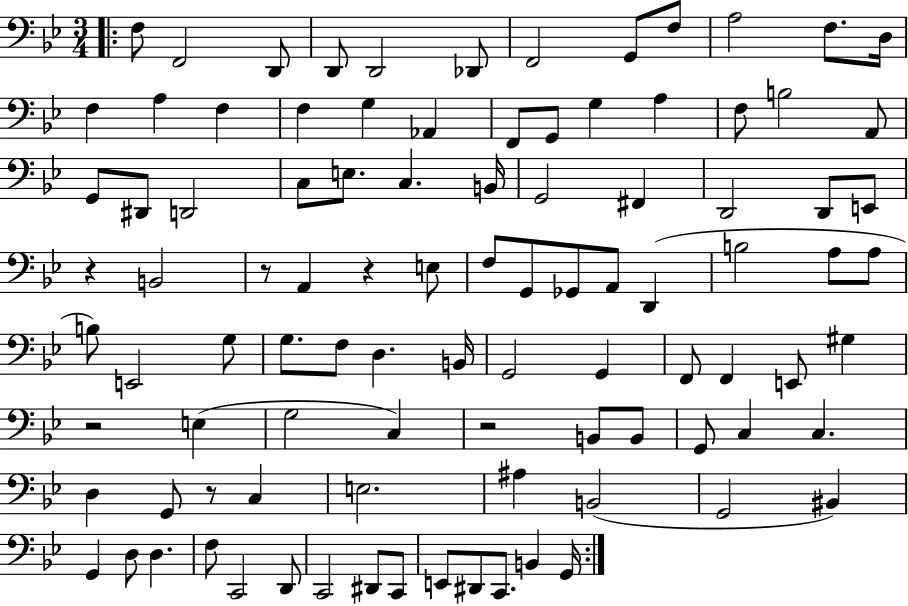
X:1
T:
M:3/4
L:1/8
K:Bb clef=bass
|: F, F,,4 D,, | D,, D,,4 _D,, | F,,4 G,, F, | A,4 F,3/2 D,/2 |
F,2 A,2 F,2 | F,2 G,2 _A,,2 | F,, G,, G,2 A,2 | F, =B,4 A,, |
G,, ^D,, =D,,4 | C, =E,3/2 C,3 =B,,/2 | G,,4 ^F,,2 | D,,4 D,, =E,, |
z2 =B,,4 | z A,,2 z2 =E, | F, G,, _G,, A,, (D,,2 | =B,4 A, A, |
=B,) =E,,4 G, | G,3/2 F, D,3 =B,,/2 | G,,4 G,,2 | F,, F,,2 =E,, ^G,2 |
z4 (=E,2 | G,4 C,2) | z4 =B,, =B,, | G,, C,2 C,3 |
D,2 G,, z C,2 | =E,6 | ^A,2 (=B,,4 | G,,4 ^B,,2) |
G,,2 D, D,3 | F, C,,4 D,, | C,,4 ^D,, C,, | =E,, ^D,, C,,3/2 =B,,2 G,,/2 :|